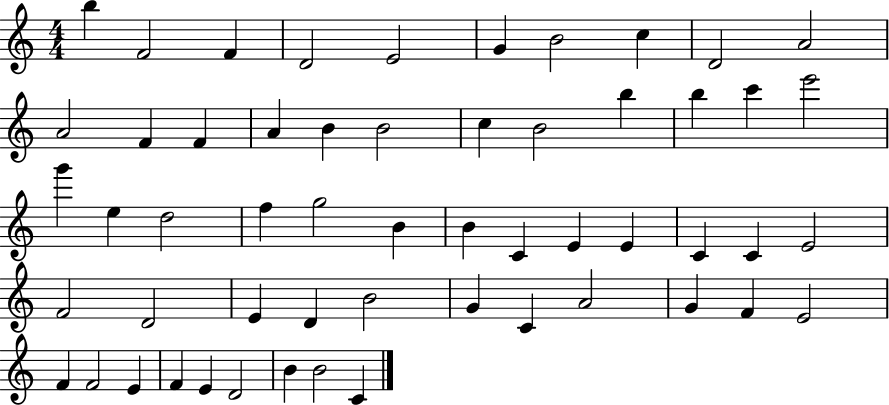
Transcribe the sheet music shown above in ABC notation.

X:1
T:
M:4/4
L:1/8
K:C
b2 F4 F2 | D4 E4 | G2 B4 c2 | D4 A4 |
A4 F2 F2 | A2 B2 B4 | c2 B4 b2 | b2 c'2 e'4 |
g'2 e2 d4 | f2 g4 B2 | B2 C2 E2 E2 | C2 C2 E4 |
F4 D4 | E2 D2 B4 | G2 C2 A4 | G2 F2 E4 |
F2 F4 E2 | F2 E2 D4 | B2 B4 C2 |]